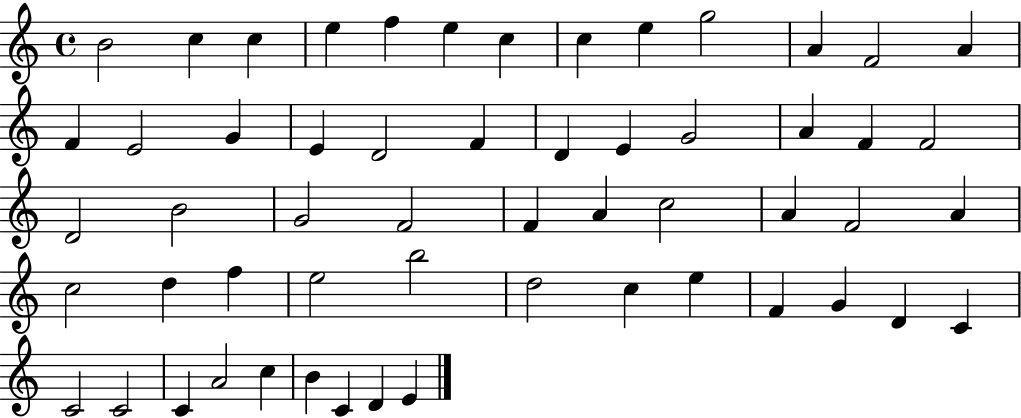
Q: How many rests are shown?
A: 0